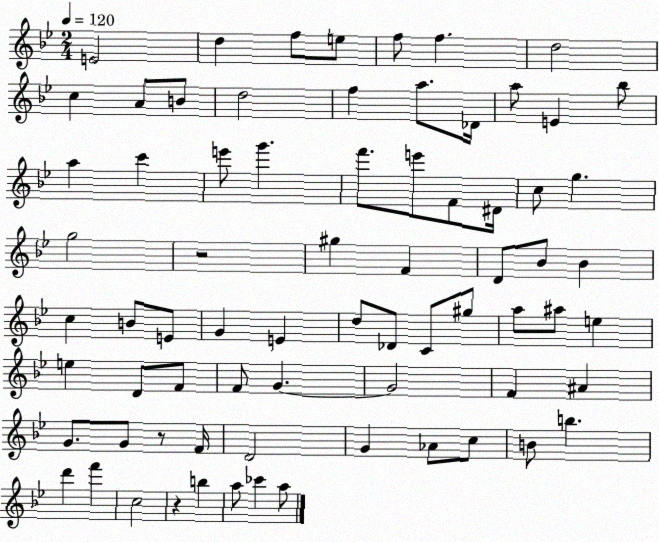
X:1
T:
M:2/4
L:1/8
Q:1/4=120
K:Bb
=E4 | d2 f =e | f f3 | d4 |
c2 A =B | d4 | f2 a3/2 _D/2 | a =E2 b |
a2 c'2 | =e' g'3 | f'3/2 =e' F ^D/2 | c g3 |
g4 | z4 | ^g2 F2 | D B B2 |
c2 =B =E | G2 =E2 | d _D C ^g | a ^a =e2 |
=e2 D F | F G3- | G4 | F2 ^A2 |
G3/2 G z F/2 | D4 | G2 _A c | =B =b3 |
d'2 f'2 | c4 | z2 =b2 | a _c'2 a |]